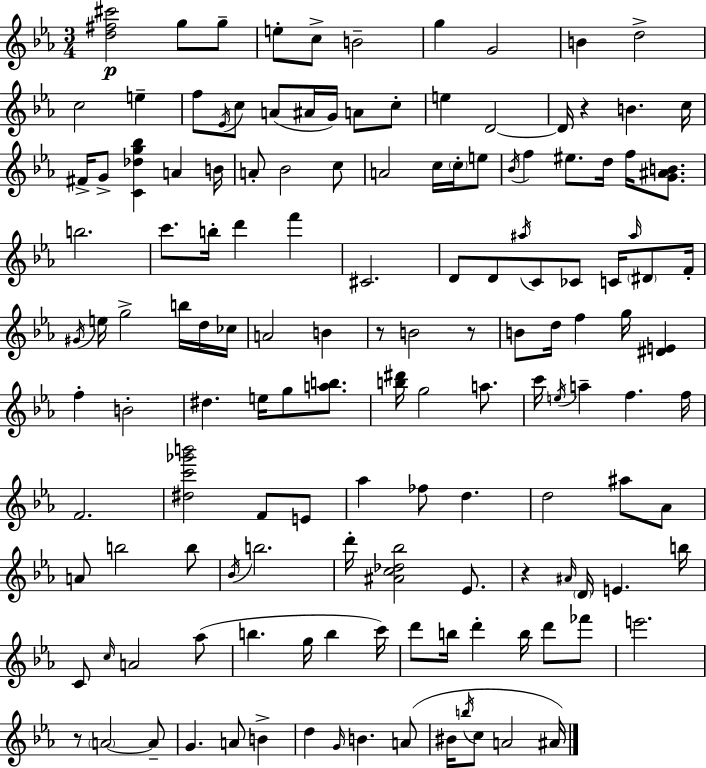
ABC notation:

X:1
T:
M:3/4
L:1/8
K:Cm
!p![d^f^c']4 g !tenuto!g | .=e !accent!c !tenuto!=B4 | g2 G4 | =B2 !accent!d4 |
c4 !tenuto!=e2 | f {/E/2} c (=A ^A/2 G/2) =A .c | =e2 D4- | D/2 z2 =B3 c/2 |
!accent!^F/2 !accent!G [C_dgb]2 =A2 =B/2 | .=A B4 c | =A4 c/2 .c/2 =e | {/B/2} f2 ^e3/2 d/2 f/2 [G^A=B]3/2 |
=b6 | c'3/2 .=b/2 d'2 f'2 | ^C6 | D D {/^a/2} C _C =C/2 {^a/2} ^D .F/2 |
{/^G/2} =e/2 !accent!=g4 =b/2 d/2 _c/2 | =A4 =B2 | z =B4 z | =B d/2 f2 g/2 [^D=E]2 |
.f2 .=B4 | ^d3 =e/2 g [=a=b]3/2 | [=b^d']/2 g4 =a3/2 | c'/2 {/=e/2} !tenuto!=a2 f3 f/2 |
F6 | [^dc'_g'=b']4 F =E | a2 _f d3 | d4 ^a _A |
=A =b4 =b | {/B/2} =b6 | .d'/2 [^Ac_db]4 E3/2 | z2 {^A/2} D/2 =E3 =b/2 |
C {c/2} =A4 (_a | =b3 g/2 =b2 c'/2) | d' =b/2 .d'2 =b/2 d' _f' | =e'6 |
z =A4- !tenuto!=A | G3 =A !accent!=B2 | d2 {G/2} =B3 (=A | ^B/2 {/=b/2} c =A4 ^A/2) |]